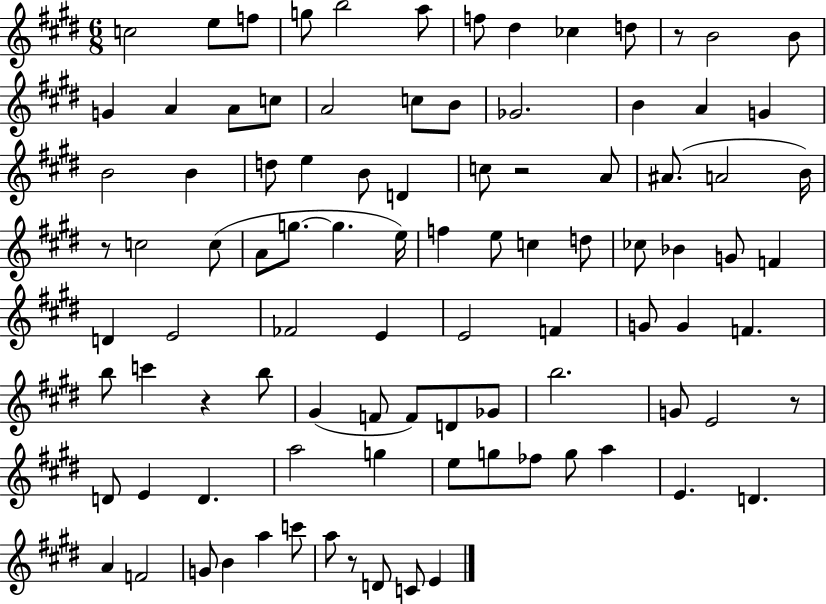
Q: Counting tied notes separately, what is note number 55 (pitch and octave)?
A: G4